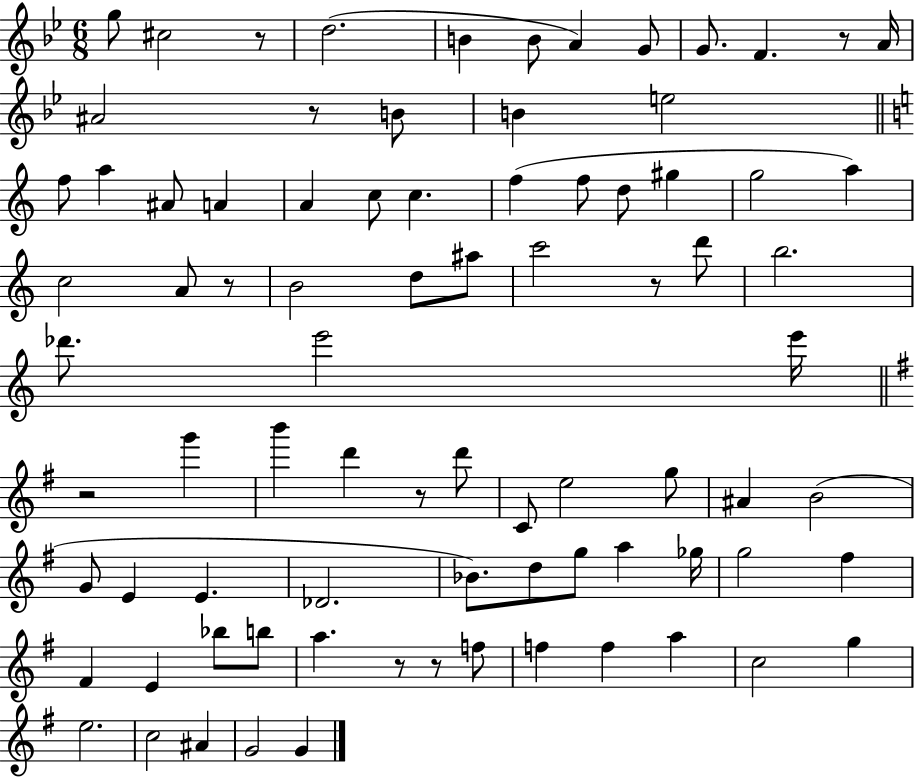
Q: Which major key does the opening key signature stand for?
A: Bb major